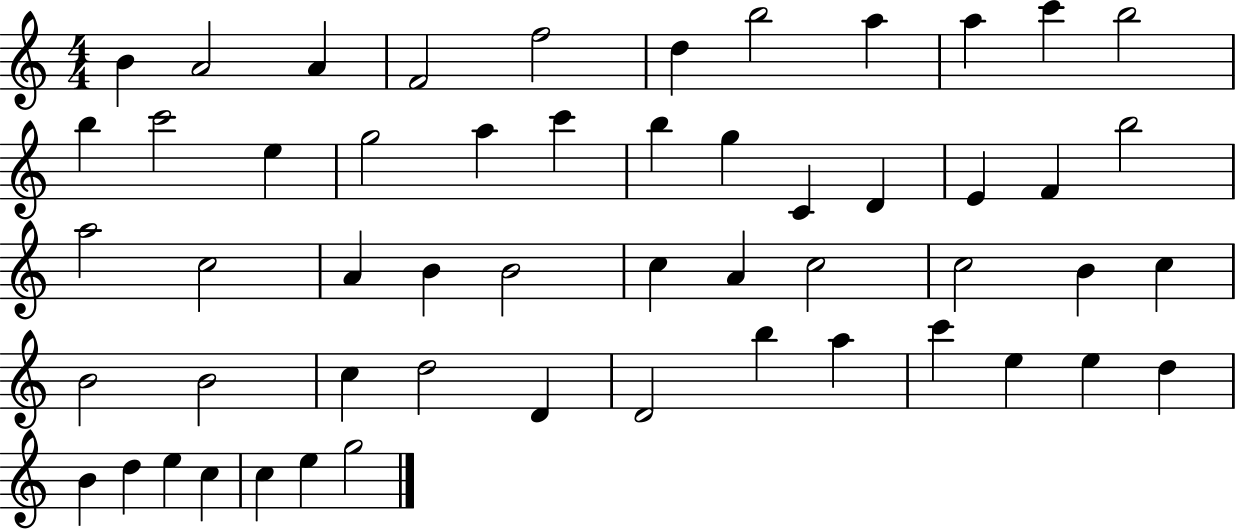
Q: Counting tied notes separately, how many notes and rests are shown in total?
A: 54